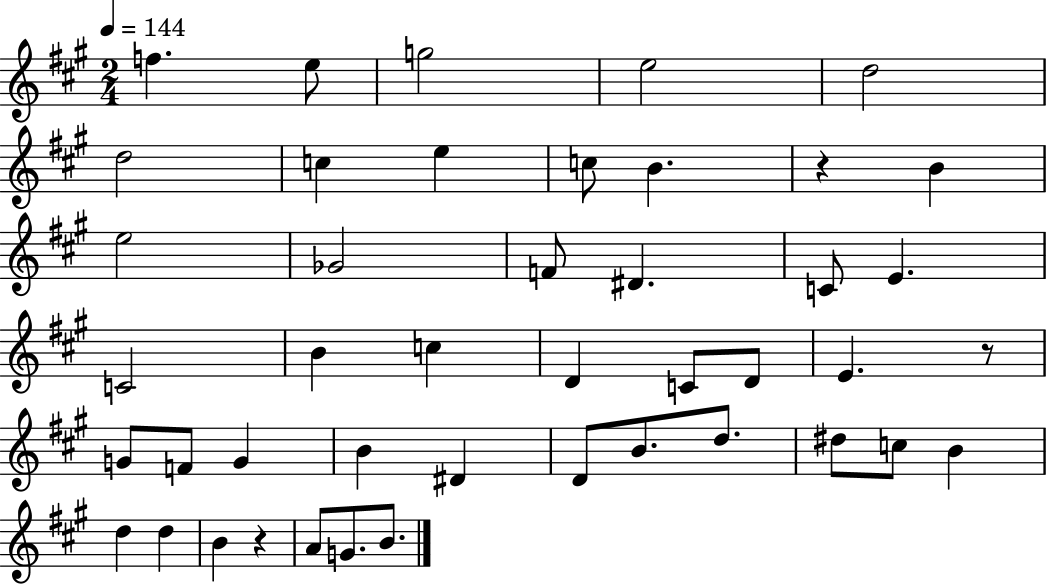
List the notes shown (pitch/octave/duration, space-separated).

F5/q. E5/e G5/h E5/h D5/h D5/h C5/q E5/q C5/e B4/q. R/q B4/q E5/h Gb4/h F4/e D#4/q. C4/e E4/q. C4/h B4/q C5/q D4/q C4/e D4/e E4/q. R/e G4/e F4/e G4/q B4/q D#4/q D4/e B4/e. D5/e. D#5/e C5/e B4/q D5/q D5/q B4/q R/q A4/e G4/e. B4/e.